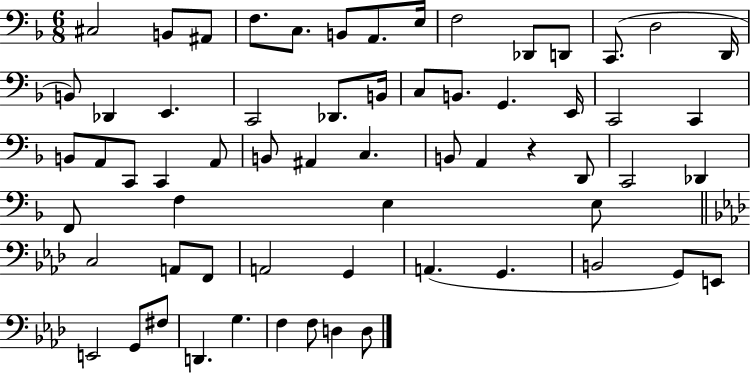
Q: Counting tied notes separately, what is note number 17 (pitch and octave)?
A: E2